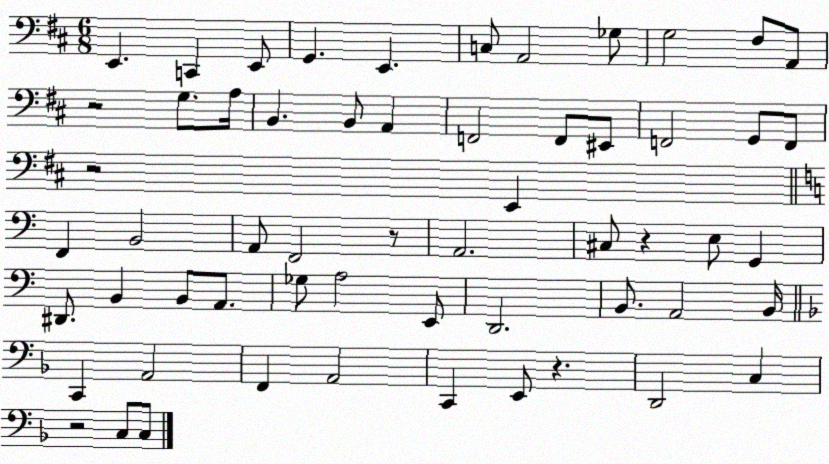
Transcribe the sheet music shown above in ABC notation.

X:1
T:
M:6/8
L:1/8
K:D clef=bass
E,,3 =C,,2 E,, | G,,3 E,,3 | =C, A,,4 _G, | G,4 F, A,, |
z4 G,3/2 A,/2 | B,,3 B,, A,,2 | =F,,4 =F,, ^E,, | =F,,4 G,, =F,, |
z4 E,,2 ||
K:Am clef=bass
F,,2 B,,4 | A,, F,,4 z | A,,6 | ^C, z2 E, G,,2 |
^D,,3/2 B,,2 B,, A,,3/2 | _G, A,4 E,, | D,,6 | B,,3/2 A,,4 B,,/2 ||
K:F clef=bass
C,,2 A,,4 | F,,2 A,,4 | C,,2 E,, z3 | D,,4 C,2 |
z4 C, C, |]